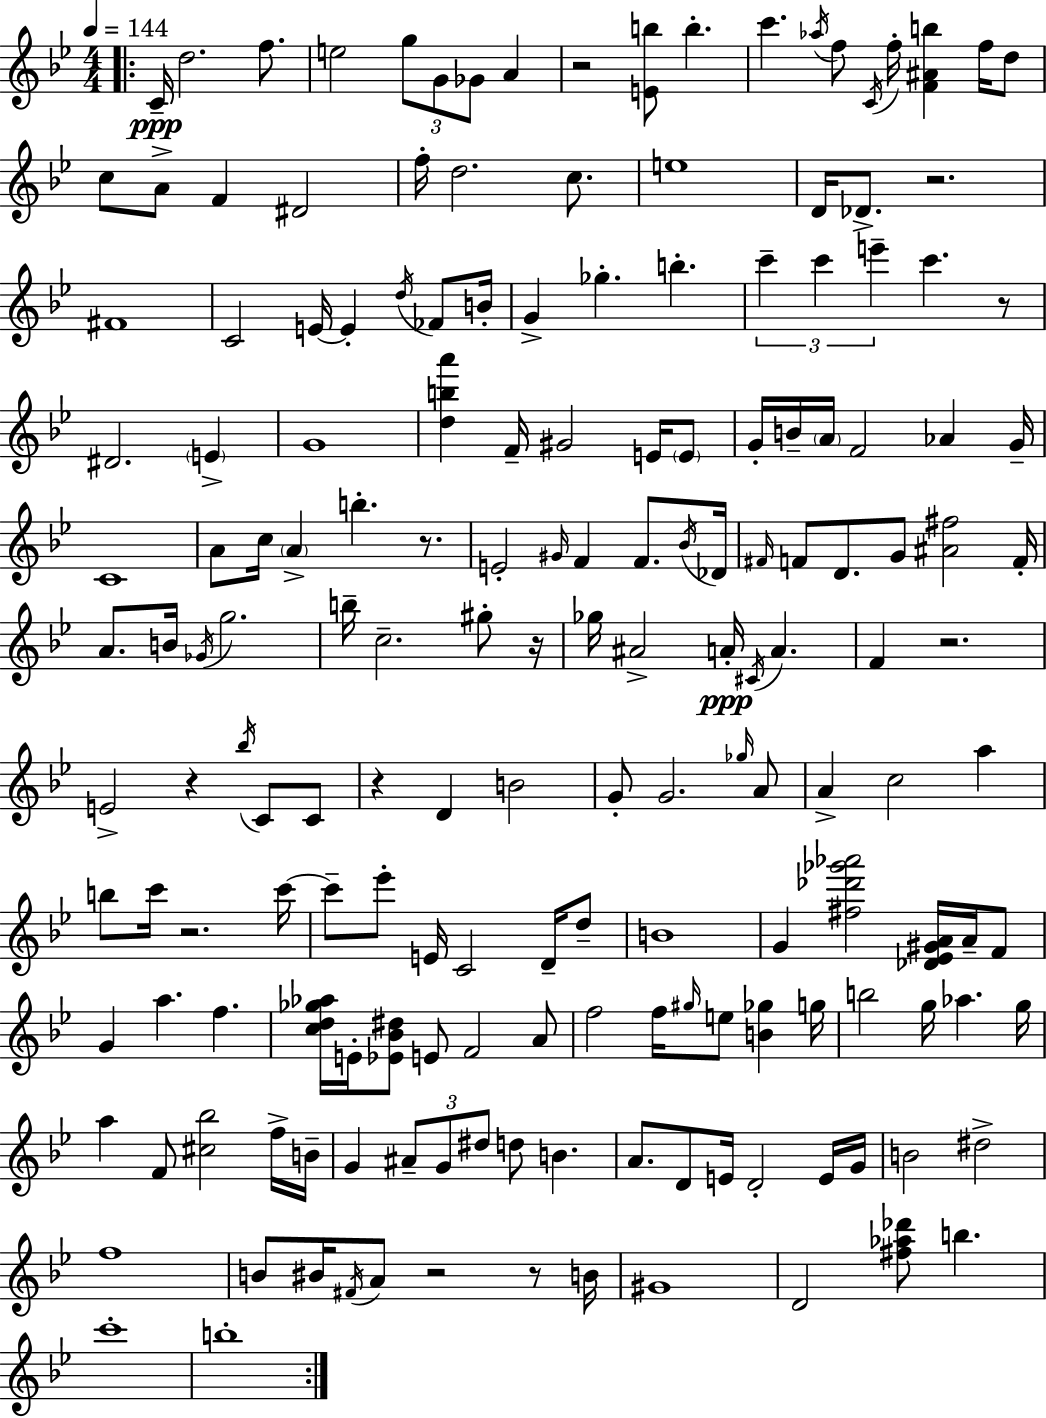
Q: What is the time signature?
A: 4/4